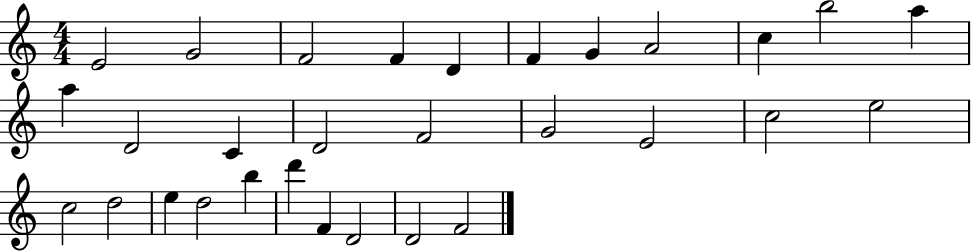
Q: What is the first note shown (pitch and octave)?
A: E4